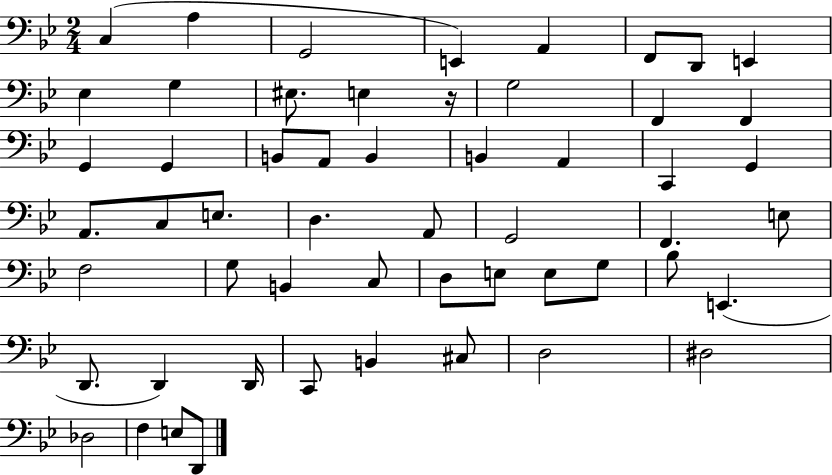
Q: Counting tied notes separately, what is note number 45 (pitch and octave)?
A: D2